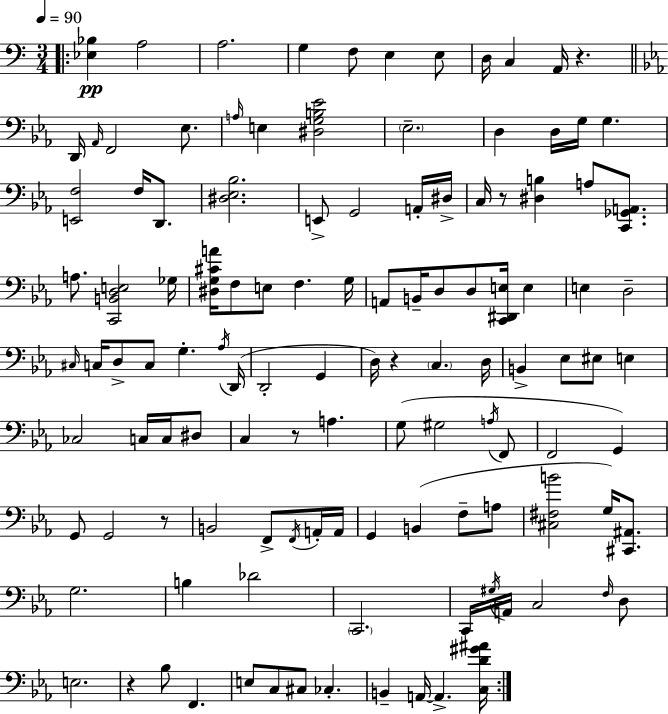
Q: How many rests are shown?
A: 6